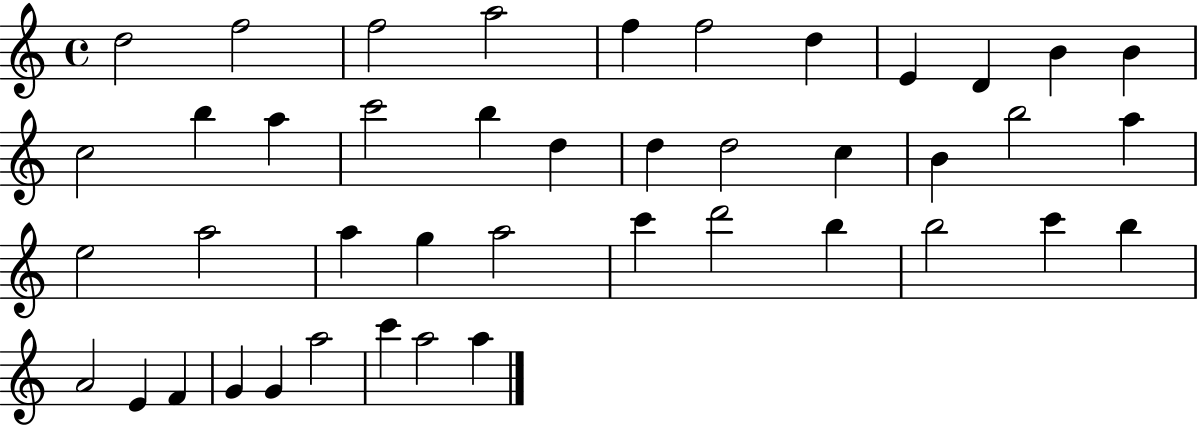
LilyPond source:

{
  \clef treble
  \time 4/4
  \defaultTimeSignature
  \key c \major
  d''2 f''2 | f''2 a''2 | f''4 f''2 d''4 | e'4 d'4 b'4 b'4 | \break c''2 b''4 a''4 | c'''2 b''4 d''4 | d''4 d''2 c''4 | b'4 b''2 a''4 | \break e''2 a''2 | a''4 g''4 a''2 | c'''4 d'''2 b''4 | b''2 c'''4 b''4 | \break a'2 e'4 f'4 | g'4 g'4 a''2 | c'''4 a''2 a''4 | \bar "|."
}